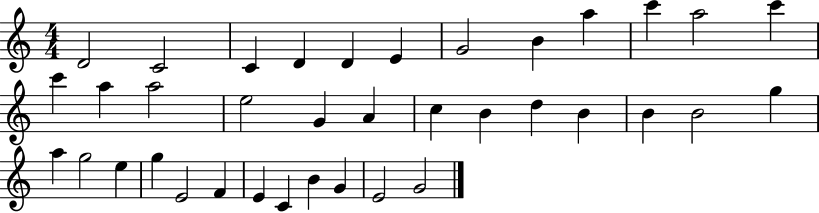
X:1
T:
M:4/4
L:1/8
K:C
D4 C4 | C2 D2 D2 E2 | G4 B2 a2 | c'2 a4 c'2 |
c'2 a2 a4 | e4 G2 A2 | c2 B2 d2 B2 | B2 B4 g2 |
a2 g4 e2 | g2 E4 F2 | E2 C2 B2 G2 | E4 G4 |]